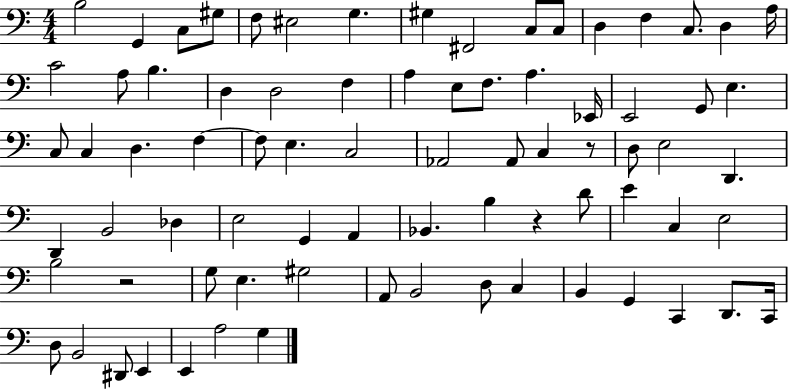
{
  \clef bass
  \numericTimeSignature
  \time 4/4
  \key c \major
  b2 g,4 c8 gis8 | f8 eis2 g4. | gis4 fis,2 c8 c8 | d4 f4 c8. d4 a16 | \break c'2 a8 b4. | d4 d2 f4 | a4 e8 f8. a4. ees,16 | e,2 g,8 e4. | \break c8 c4 d4. f4~ | f8 e4. c2 | aes,2 aes,8 c4 r8 | d8 e2 d,4. | \break d,4 b,2 des4 | e2 g,4 a,4 | bes,4. b4 r4 d'8 | e'4 c4 e2 | \break b2 r2 | g8 e4. gis2 | a,8 b,2 d8 c4 | b,4 g,4 c,4 d,8. c,16 | \break d8 b,2 dis,8 e,4 | e,4 a2 g4 | \bar "|."
}